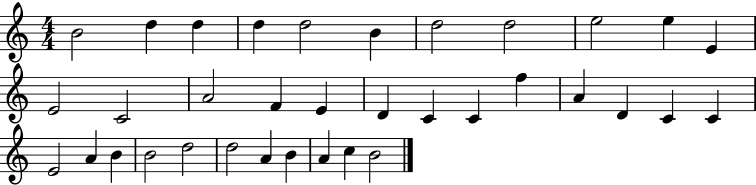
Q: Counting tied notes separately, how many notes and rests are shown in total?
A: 35